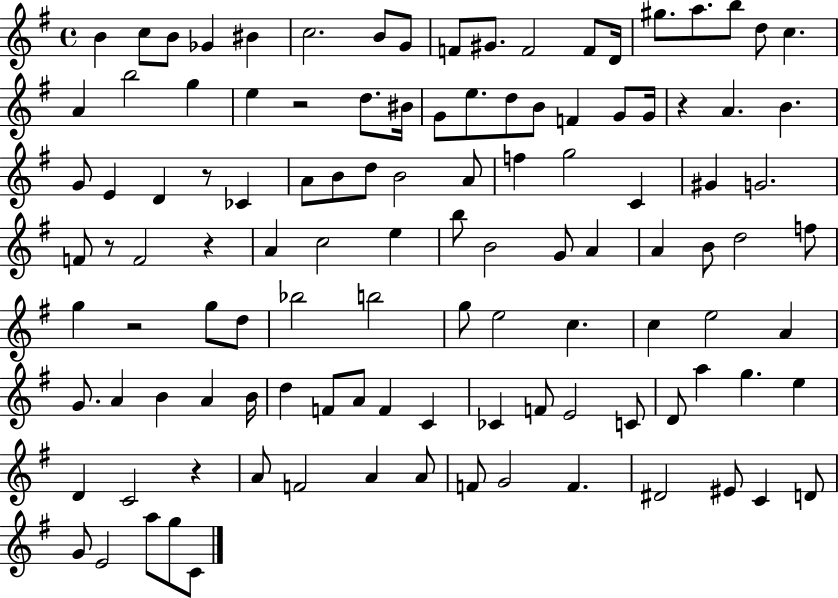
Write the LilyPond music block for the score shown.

{
  \clef treble
  \time 4/4
  \defaultTimeSignature
  \key g \major
  b'4 c''8 b'8 ges'4 bis'4 | c''2. b'8 g'8 | f'8 gis'8. f'2 f'8 d'16 | gis''8. a''8. b''8 d''8 c''4. | \break a'4 b''2 g''4 | e''4 r2 d''8. bis'16 | g'8 e''8. d''8 b'8 f'4 g'8 g'16 | r4 a'4. b'4. | \break g'8 e'4 d'4 r8 ces'4 | a'8 b'8 d''8 b'2 a'8 | f''4 g''2 c'4 | gis'4 g'2. | \break f'8 r8 f'2 r4 | a'4 c''2 e''4 | b''8 b'2 g'8 a'4 | a'4 b'8 d''2 f''8 | \break g''4 r2 g''8 d''8 | bes''2 b''2 | g''8 e''2 c''4. | c''4 e''2 a'4 | \break g'8. a'4 b'4 a'4 b'16 | d''4 f'8 a'8 f'4 c'4 | ces'4 f'8 e'2 c'8 | d'8 a''4 g''4. e''4 | \break d'4 c'2 r4 | a'8 f'2 a'4 a'8 | f'8 g'2 f'4. | dis'2 eis'8 c'4 d'8 | \break g'8 e'2 a''8 g''8 c'8 | \bar "|."
}